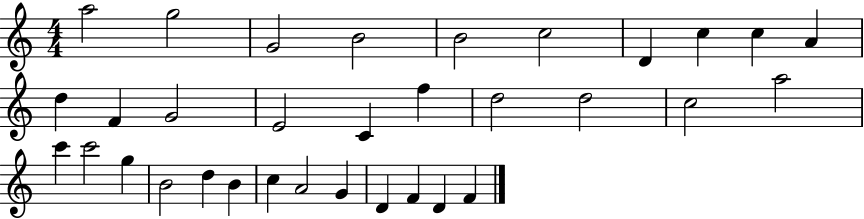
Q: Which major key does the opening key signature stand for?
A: C major